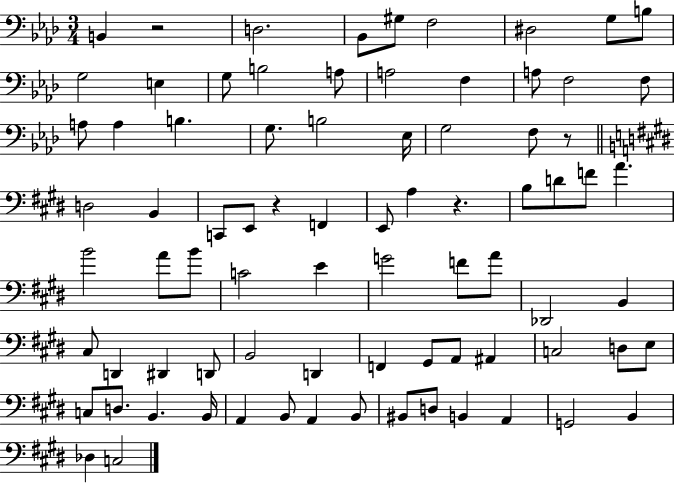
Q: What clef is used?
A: bass